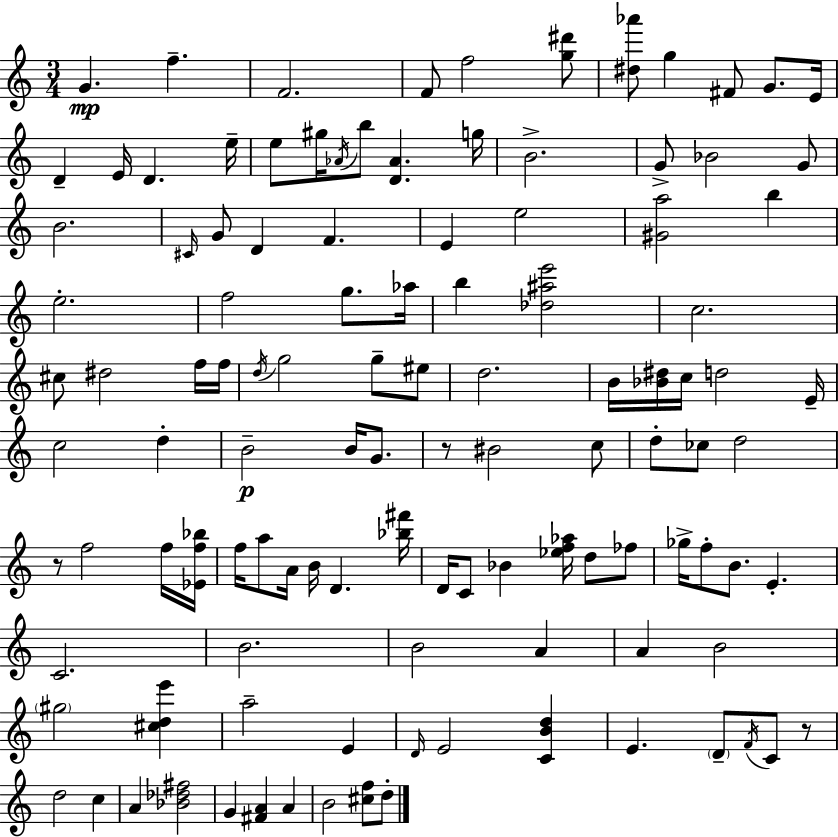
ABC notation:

X:1
T:
M:3/4
L:1/8
K:Am
!mp!G3 !tenuto!f3 | F6 | F f4 [g^d'] | [^d_a'] g2 ^F G3/2 E/2 |
!tenuto!D2 E/2 D3 !tenuto!e/2 | e ^g/2 {/_A/2} b [D_A]3 =g/2 | !accent!B6 | !accent!G _B4 G |
B6 | {^C/2} G D2 F3 | E2 e4 | [^Ga]4 b2 |
.e6 | f4 g3/2 _a/2 | b2 [_d^ae']4 | c6 |
^c ^d4 f/2 f/2 | {/d/2} g4 !tenuto!g ^e | d6 | B/2 [_B^d]/2 c/2 =d4 !tenuto!E/2 |
c4 .d2 | !p!!tenuto!B4 B/2 G3/2 | z ^B4 c | .d _c d4 |
z f4 f/2 [_Ef_b]/2 | f/2 a A/2 B/2 D3 [_b^f']/2 | D/2 C _B2 [_ef_a]/2 d _f | !accent!_g/2 .f B3/2 .E3 |
C6 | B6 | B4 A2 | A2 B4 |
^g4 [^cde']2 | !tenuto!a4 E2 | {D/2} E4 [CBd]2 | E3 !tenuto!D {/F/2} C z |
d4 c2 | A2 [_B_d^f]4 | G2 [^FA]2 A2 | B4 [^cf] .d |]